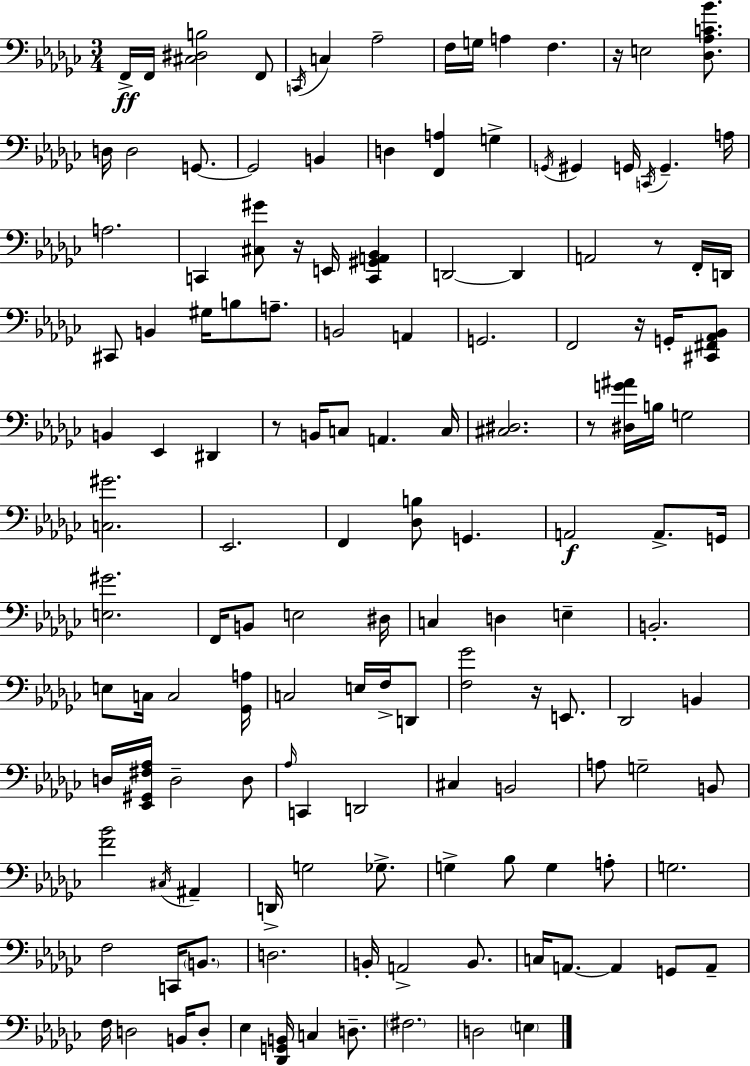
X:1
T:
M:3/4
L:1/8
K:Ebm clef=bass
!ff!!accent!F,,/2 F,,/2 [^C,^D,=B,]4 F,, | {/=C,,/2} =C,2 !tenuto!A,4 | F,/2 =G,/2 =A,2 F,3 | z/2 =E,4 [D,A,=CB]3/2 |
=D,/2 =D,4 =G,,3/2- | =G,,4 =B,,2 | =D,2 [F,,=A,]2 !accent!=G,2 | {/=G,,/2} ^G,,2 =G,,/2 {/=C,,/2} !tenuto!=G,,3 =A,/2 |
=A,6 | =C,,2 [^C,^G] z/2 =E,,/2 [=C,,^G,,=A,,B,,]2 | =D,,4- =D,,2 | =A,,4 z .F,,/2 =D,,/2 |
^C,, =B,,2 ^G,/2 =B, !tenuto!=A,3/2 | =B,,4 =A,,2 | =G,,6 | F,,4 z/2 .=G,,/2 [^C,,^F,,A,,B,,] |
=B,,2 E,,2 ^D,,2 | z =B,,/2 =C, =A,,3 =C,/2 | [^C,^D,]6 | z [^D,=G^A]/2 =B,/2 =G,4 |
[=C,^G]6 | E,,6 | F,,2 [D,=B,] =G,,3 | !f!=A,,4 !accent!=A,,3/2 =G,,/2 |
[=E,^G]6 | F,,/2 =B,, =E,4 ^D,/2 | =C,2 =D,2 !tenuto!=E,2 | .=B,,6 |
=E, =C,/2 =C,4 [G,,=A,]/2 | =C,4 =E,/2 !accent!F,/2 =D,, | [F,G]4 z/2 =E,,3/2 | D,,4 =B,,2 |
=D,/2 [E,,^G,,^F,A,]/2 !tenuto!=D,4 =D, | {A,/2} =C,,2 =D,,4 | ^C,2 =B,,4 | =A, !tenuto!=G,4 =B,, |
[FB]4 {/^C,/2} !tenuto!^A,,2 | !accent!=D,,/2 =G,4 !accent!_G,3/2 | !accent!=G,2 B, =G,2 .=A, | =G,6 |
F,4 =C,,/2 =B,,3/2 | =D,6 | .=B,,/2 !accent!=A,,4 =B,,3/2 | =C,/2 =A,,3/2- =A,,2 =G,, !tenuto!=A,, |
F,/2 =D,4 =B,,/2 .=D, | E,2 [D,,=G,,=B,,]/2 =C,2 !tenuto!=D,3/2 | ^F,6 | =D,4 =E,2 |]